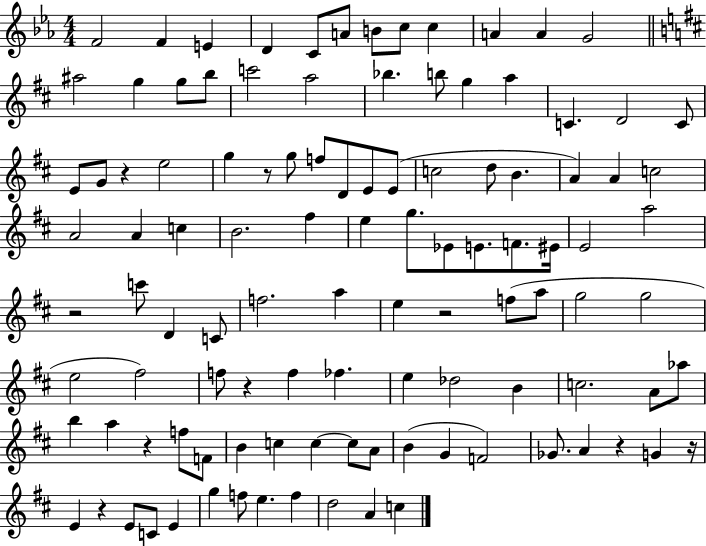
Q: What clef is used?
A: treble